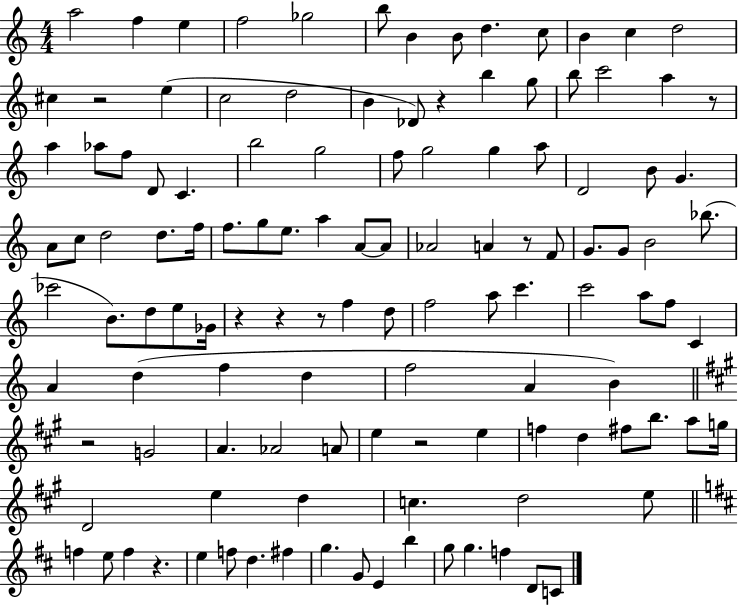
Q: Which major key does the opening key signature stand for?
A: C major